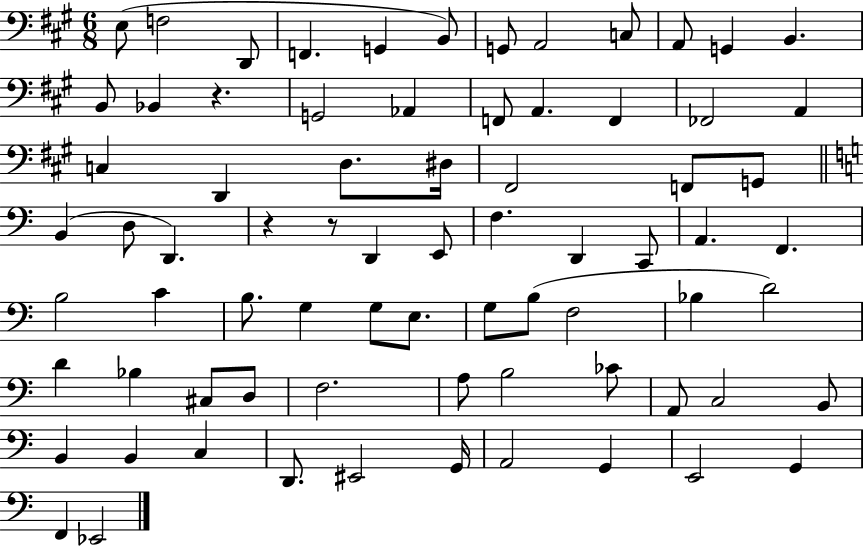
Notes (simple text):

E3/e F3/h D2/e F2/q. G2/q B2/e G2/e A2/h C3/e A2/e G2/q B2/q. B2/e Bb2/q R/q. G2/h Ab2/q F2/e A2/q. F2/q Fb2/h A2/q C3/q D2/q D3/e. D#3/s F#2/h F2/e G2/e B2/q D3/e D2/q. R/q R/e D2/q E2/e F3/q. D2/q C2/e A2/q. F2/q. B3/h C4/q B3/e. G3/q G3/e E3/e. G3/e B3/e F3/h Bb3/q D4/h D4/q Bb3/q C#3/e D3/e F3/h. A3/e B3/h Cb4/e A2/e C3/h B2/e B2/q B2/q C3/q D2/e. E#2/h G2/s A2/h G2/q E2/h G2/q F2/q Eb2/h